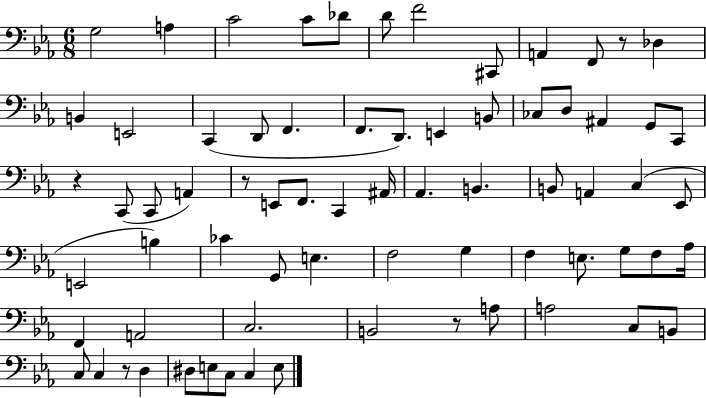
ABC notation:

X:1
T:
M:6/8
L:1/8
K:Eb clef=bass
G,4 =A,2 | C4 C _D | D F4 ^C,, | =A,,2 F,, z _D,2 |
=B,,2 =E,,4 | (C,,2 D,, F,,3 | F,,3/2 D,,3/2) =E,,2 =B,, | _C, D, ^A,,2 G,, =C,, |
z2 (C,, C,, =A,,2) | z =E,, F,,3/2 C,,2 ^A,,/2 | A,,3 =B,,3 | =B,, =A,,2 (C,2 E,, |
=E,,4 =B,2) | _C2 G,, =E,3 | F,4 G,2 | F,2 =E,3/2 G, F, A,/2 |
F,,2 =A,,4 | C,6 | =B,,4 z =A, | =A,4 C, =B,, |
C, C,2 z D,2 | ^D, =E, C, C,2 =E, |]